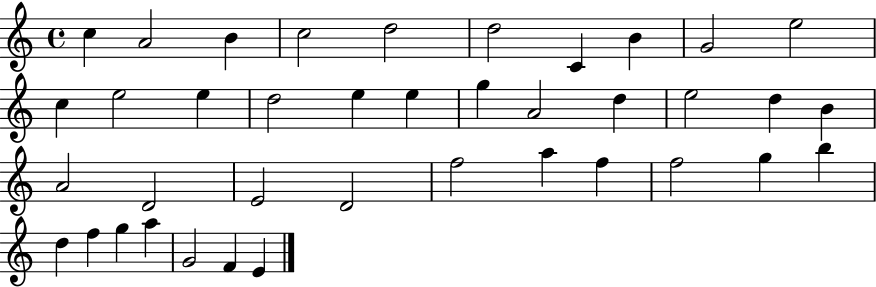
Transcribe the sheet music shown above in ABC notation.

X:1
T:
M:C
L:1/8
K:C
c2 A4 B2 | c4 d4 | d4 C2 B2 | G4 e4 |
c2 e4 e2 | d4 e2 e2 | g2 A4 d2 | e4 d2 B2 |
A4 D4 | E4 D4 | f4 a2 f2 | f4 g2 b2 |
d2 f2 g2 a2 | G4 F2 E2 |]